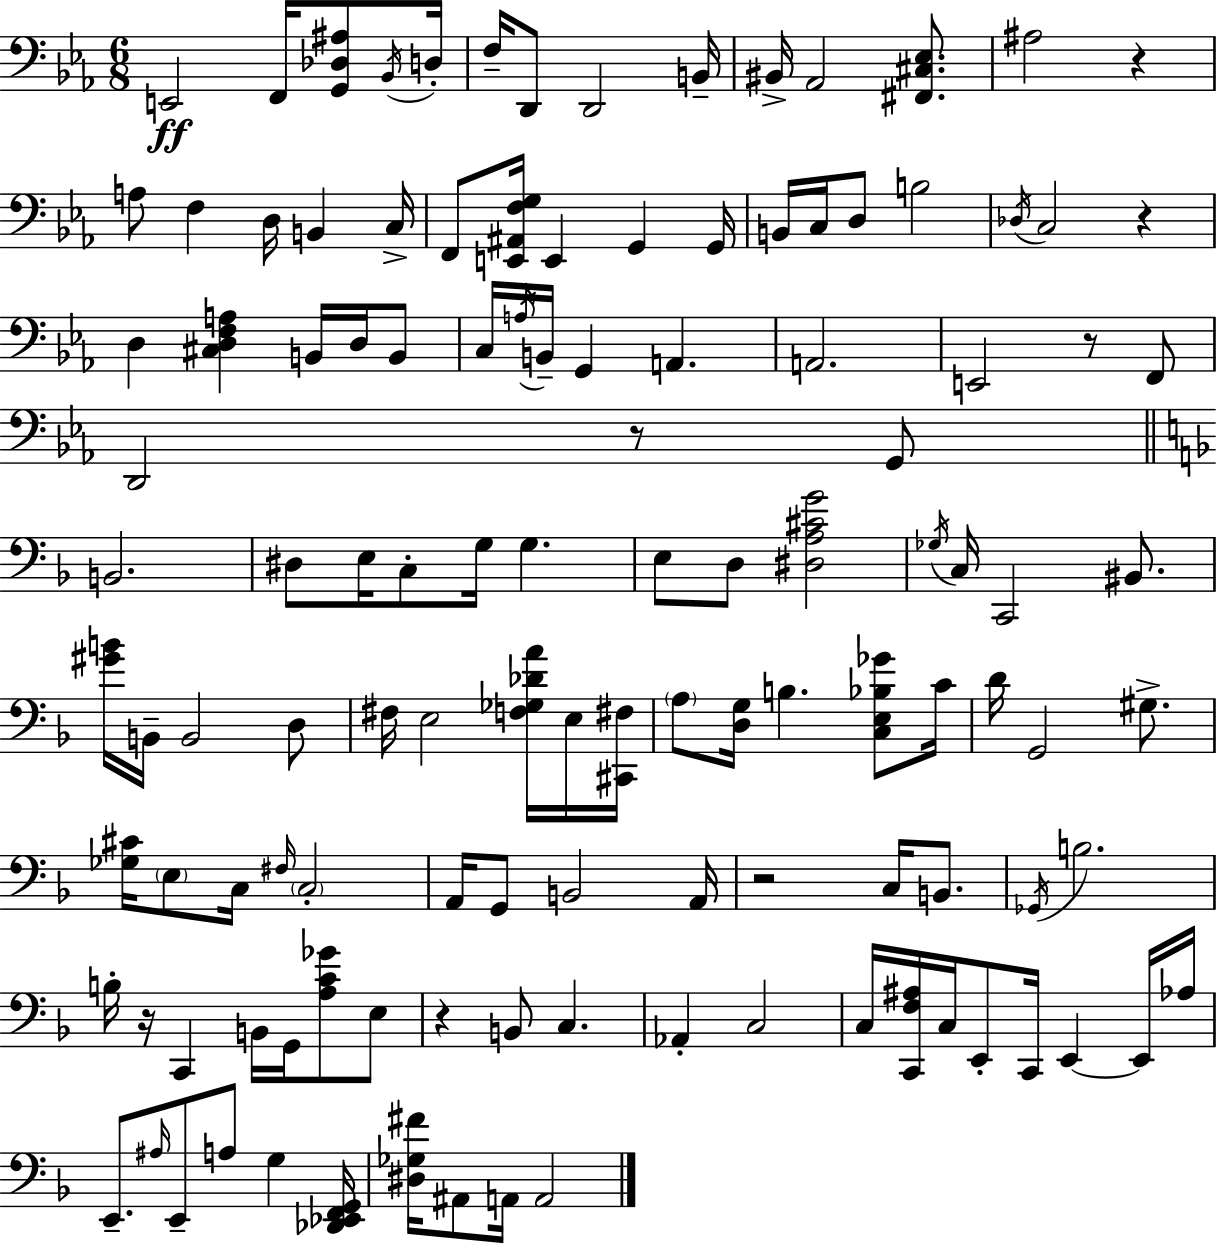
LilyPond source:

{
  \clef bass
  \numericTimeSignature
  \time 6/8
  \key c \minor
  e,2\ff f,16 <g, des ais>8 \acciaccatura { bes,16 } d16-. | f16-- d,8 d,2 b,16-- | bis,16-> aes,2 <fis, cis ees>8. | ais2 r4 | \break a8 f4 d16 b,4 c16-> | f,8 <e, ais, f g>16 e,4 g,4 g,16 | b,16 c16 d8 b2 | \acciaccatura { des16 } c2 r4 | \break d4 <cis d f a>4 b,16 d16 b,8 | c16 \acciaccatura { a16 } b,16-- g,4 a,4. | a,2. | e,2 r8 f,8 | \break d,2 r8 g,8 | \bar "||" \break \key f \major b,2. | dis8 e16 c8-. g16 g4. | e8 d8 <dis a cis' g'>2 | \acciaccatura { ges16 } c16 c,2 bis,8. | \break <gis' b'>16 b,16-- b,2 d8 | fis16 e2 <f ges des' a'>16 e16 <cis, fis>16 | \parenthesize a8 <d g>16 b4. <c e bes ges'>8 c'16 | d'16 g,2 gis8.-> | \break <ges cis'>16 \parenthesize e8 c16 \grace { fis16 } \parenthesize c2-. | a,16 g,8 b,2 a,16 | r2 c16 b,8. | \acciaccatura { ges,16 } b2. | \break b16-. r16 c,4 b,16 g,16 <a c' ges'>8 e8 | r4 b,8 c4. | aes,4-. c2 | c16 <c, f ais>16 c16 e,8-. c,16 e,4~ e,16 aes16 | \break e,8.-- \grace { ais16 } e,8-- a8 g4 <des, ees, f, g,>16 | <dis ges fis'>16 ais,8 a,16 a,2 | \bar "|."
}